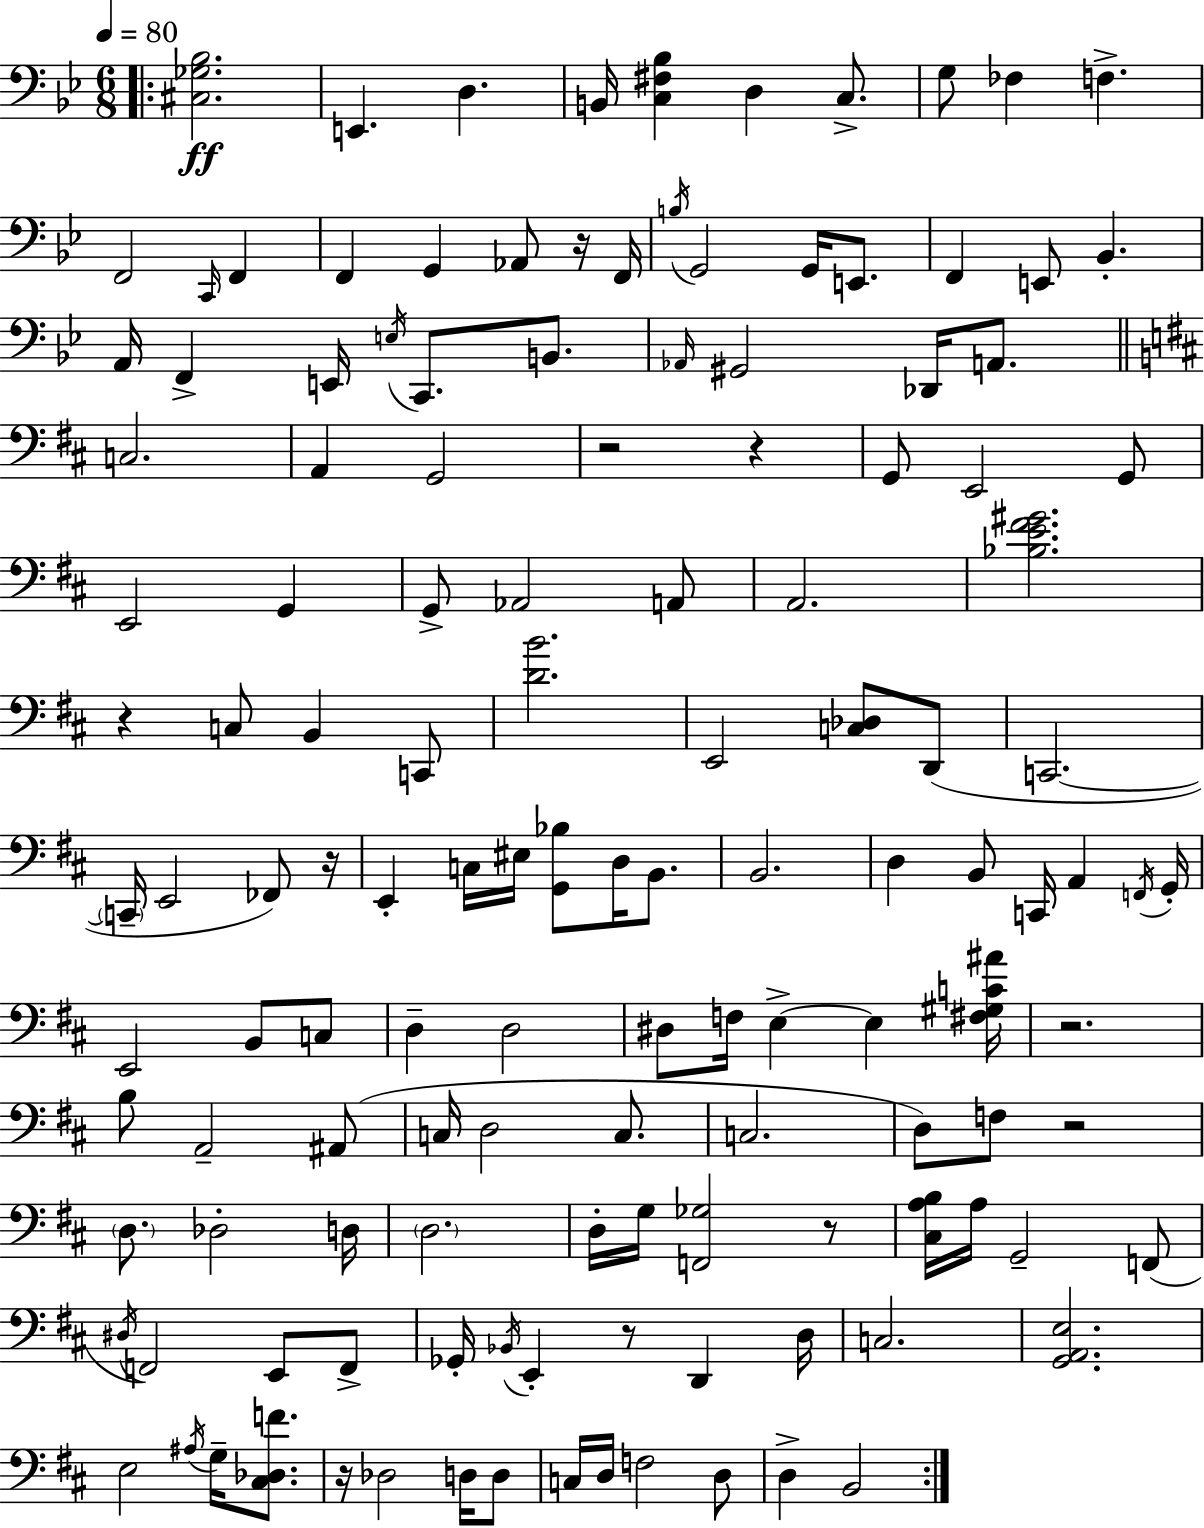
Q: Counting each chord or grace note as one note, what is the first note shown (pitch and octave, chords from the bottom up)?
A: [C#3,Gb3,Bb3]